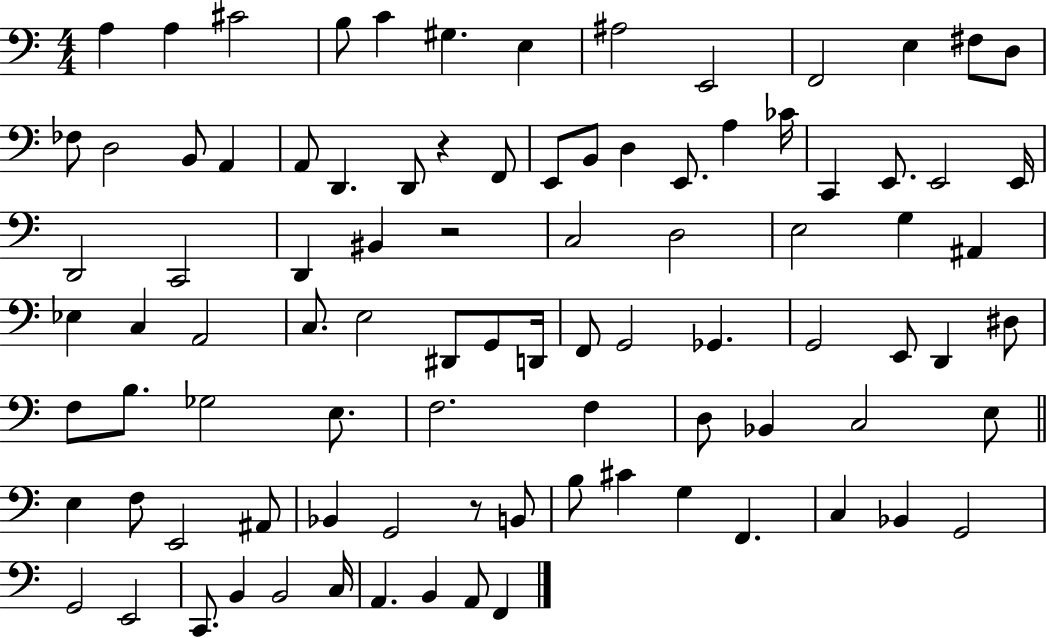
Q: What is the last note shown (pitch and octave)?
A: F2